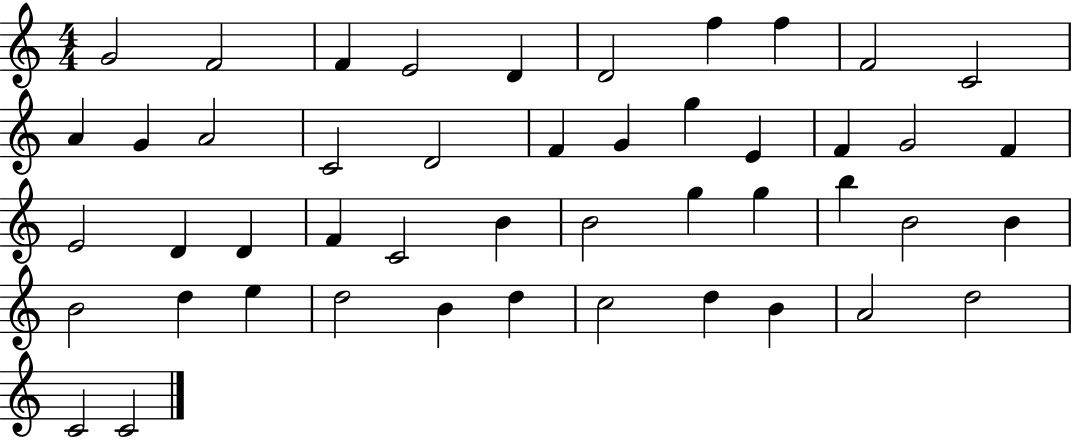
{
  \clef treble
  \numericTimeSignature
  \time 4/4
  \key c \major
  g'2 f'2 | f'4 e'2 d'4 | d'2 f''4 f''4 | f'2 c'2 | \break a'4 g'4 a'2 | c'2 d'2 | f'4 g'4 g''4 e'4 | f'4 g'2 f'4 | \break e'2 d'4 d'4 | f'4 c'2 b'4 | b'2 g''4 g''4 | b''4 b'2 b'4 | \break b'2 d''4 e''4 | d''2 b'4 d''4 | c''2 d''4 b'4 | a'2 d''2 | \break c'2 c'2 | \bar "|."
}